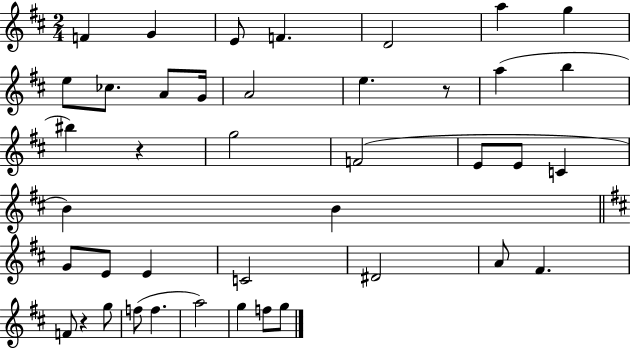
{
  \clef treble
  \numericTimeSignature
  \time 2/4
  \key d \major
  f'4 g'4 | e'8 f'4. | d'2 | a''4 g''4 | \break e''8 ces''8. a'8 g'16 | a'2 | e''4. r8 | a''4( b''4 | \break bis''4) r4 | g''2 | f'2( | e'8 e'8 c'4 | \break b'4) b'4 | \bar "||" \break \key d \major g'8 e'8 e'4 | c'2 | dis'2 | a'8 fis'4. | \break f'8 r4 g''8 | f''8( f''4. | a''2) | g''4 f''8 g''8 | \break \bar "|."
}